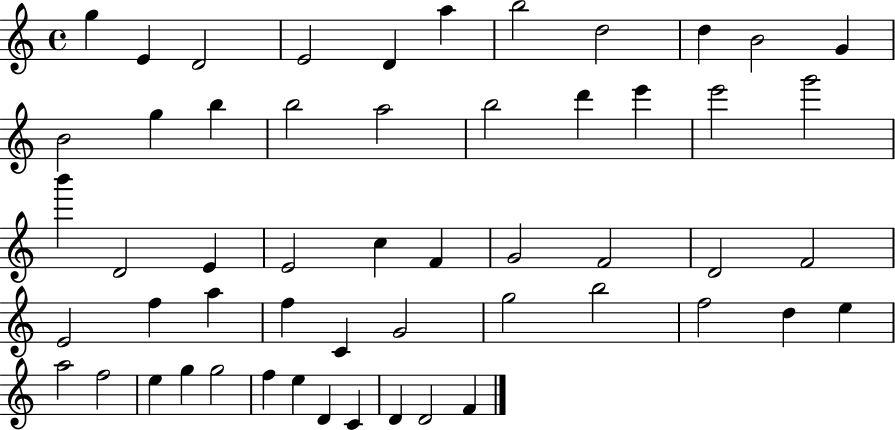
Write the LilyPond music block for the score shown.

{
  \clef treble
  \time 4/4
  \defaultTimeSignature
  \key c \major
  g''4 e'4 d'2 | e'2 d'4 a''4 | b''2 d''2 | d''4 b'2 g'4 | \break b'2 g''4 b''4 | b''2 a''2 | b''2 d'''4 e'''4 | e'''2 g'''2 | \break b'''4 d'2 e'4 | e'2 c''4 f'4 | g'2 f'2 | d'2 f'2 | \break e'2 f''4 a''4 | f''4 c'4 g'2 | g''2 b''2 | f''2 d''4 e''4 | \break a''2 f''2 | e''4 g''4 g''2 | f''4 e''4 d'4 c'4 | d'4 d'2 f'4 | \break \bar "|."
}